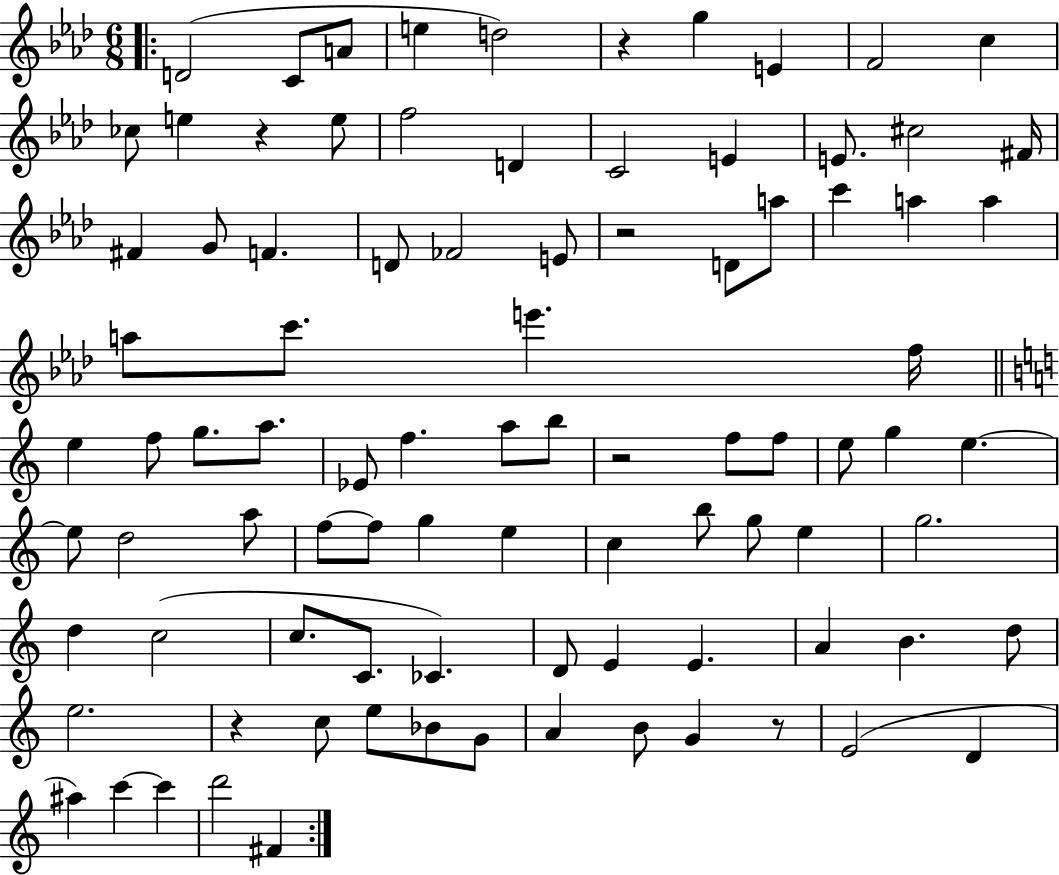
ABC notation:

X:1
T:
M:6/8
L:1/8
K:Ab
|: (=D4 C =A | =e2 =d4) | z2 g2 =E2 | F4 c2 |
_c =e2 z2 =e | f4 =D2 | C4 =E2 | =E3/2 ^c4 ^F/2 |
^F2 G =F3 | =D _F4 =E | z4 =D =a | c'2 =a2 =a2 |
=a c'3/2 =e'3 f/2 ||
K:Am
e2 f g3/2 a3/2 | _E f3 a b | z4 f f | e g2 e3- |
e d4 a | f- f g2 e2 | c2 b g e2 | g6 |
d2 (c4 | c3/2 C3/2 _C3) | D E2 E3 | A2 B3 d |
e6 | z2 c e _B G | A2 B G2 z | (E4 D2 |
^a2) c'2- c'2 | d'4 ^F2 :|